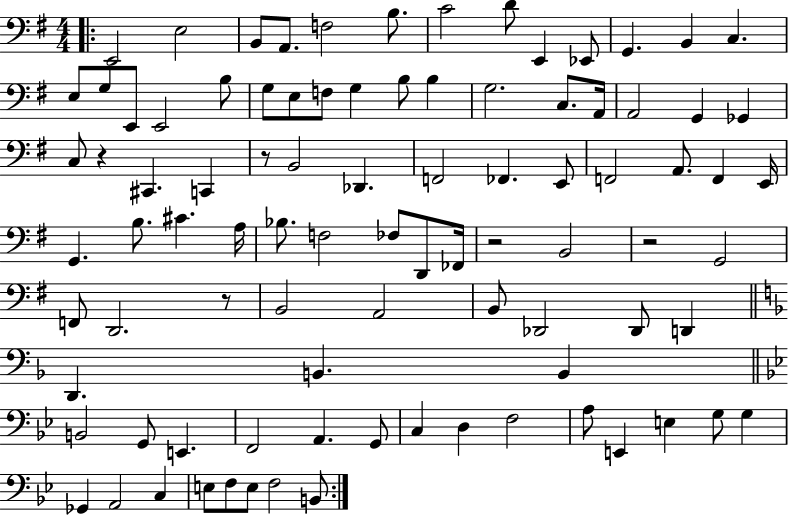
E2/h E3/h B2/e A2/e. F3/h B3/e. C4/h D4/e E2/q Eb2/e G2/q. B2/q C3/q. E3/e G3/e E2/e E2/h B3/e G3/e E3/e F3/e G3/q B3/e B3/q G3/h. C3/e. A2/s A2/h G2/q Gb2/q C3/e R/q C#2/q. C2/q R/e B2/h Db2/q. F2/h Fb2/q. E2/e F2/h A2/e. F2/q E2/s G2/q. B3/e. C#4/q. A3/s Bb3/e. F3/h Fb3/e D2/e Fb2/s R/h B2/h R/h G2/h F2/e D2/h. R/e B2/h A2/h B2/e Db2/h Db2/e D2/q D2/q. B2/q. B2/q B2/h G2/e E2/q. F2/h A2/q. G2/e C3/q D3/q F3/h A3/e E2/q E3/q G3/e G3/q Gb2/q A2/h C3/q E3/e F3/e E3/e F3/h B2/e